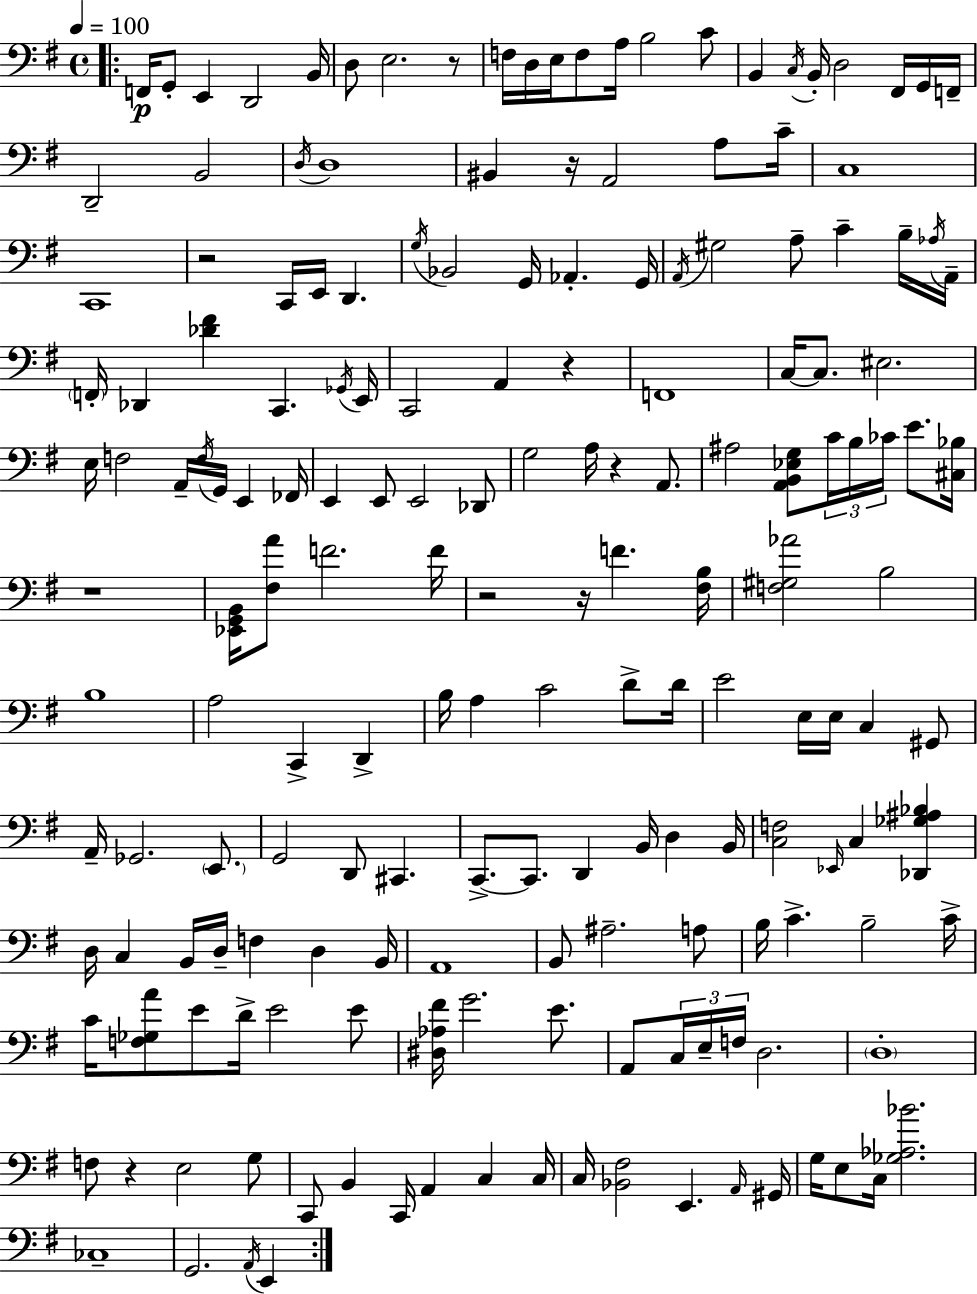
{
  \clef bass
  \time 4/4
  \defaultTimeSignature
  \key e \minor
  \tempo 4 = 100
  \repeat volta 2 { \bar ".|:" f,16\p g,8-. e,4 d,2 b,16 | d8 e2. r8 | f16 d16 e16 f8 a16 b2 c'8 | b,4 \acciaccatura { c16 } b,16-. d2 fis,16 g,16 f,16-- | \break d,2-- b,2 | \acciaccatura { d16 } d1 | bis,4 r16 a,2 a8 c'16-- | c1 | \break c,1 | r2 c,16 e,16 d,4. | \acciaccatura { g16 } bes,2 g,16 aes,4.-. g,16 | \acciaccatura { a,16 } gis2 a8-- c'4-- b16-- \acciaccatura { aes16 } a,16-- | \break \parenthesize f,16-. des,4 <des' fis'>4 c,4. \acciaccatura { ges,16 } e,16 | c,2 a,4 r4 | f,1 | c16~ c8. eis2. | \break e16 f2 a,16-- \acciaccatura { f16 } g,16 e,4 fes,16 | e,4 e,8 e,2 des,8 | g2 a16 r4 a,8. | ais2 <a, b, ees g>8 \tuplet 3/2 { c'16 b16 ces'16 } e'8. <cis bes>16 | \break r1 | <ees, g, b,>16 <fis a'>8 f'2. f'16 | r2 r16 f'4. <fis b>16 | <f gis aes'>2 b2 | \break b1 | a2 c,4-> d,4-> | b16 a4 c'2 d'8-> d'16 | e'2 e16 e16 c4 gis,8 | \break a,16-- ges,2. \parenthesize e,8. | g,2 d,8 cis,4. | c,8.->~ c,8. d,4 b,16 d4 b,16 | <c f>2 \grace { ees,16 } c4 <des, ges ais bes>4 | \break d16 c4 b,16 d16-- f4 d4 b,16 | a,1 | b,8 ais2.-- a8 | b16 c'4.-> b2-- c'16-> | \break c'16 <f ges a'>8 e'8 d'16-> e'2 e'8 | <dis aes fis'>16 g'2. e'8. | a,8 \tuplet 3/2 { c16 e16-- f16 } d2. | \parenthesize d1-. | \break f8 r4 e2 g8 | c,8 b,4 c,16 a,4 c4 c16 | c16 <bes, fis>2 e,4. \grace { a,16 } gis,16 | g16 e8 c16 <ges aes bes'>2. | \break ces1-- | g,2. \acciaccatura { a,16 } e,4 | }
}